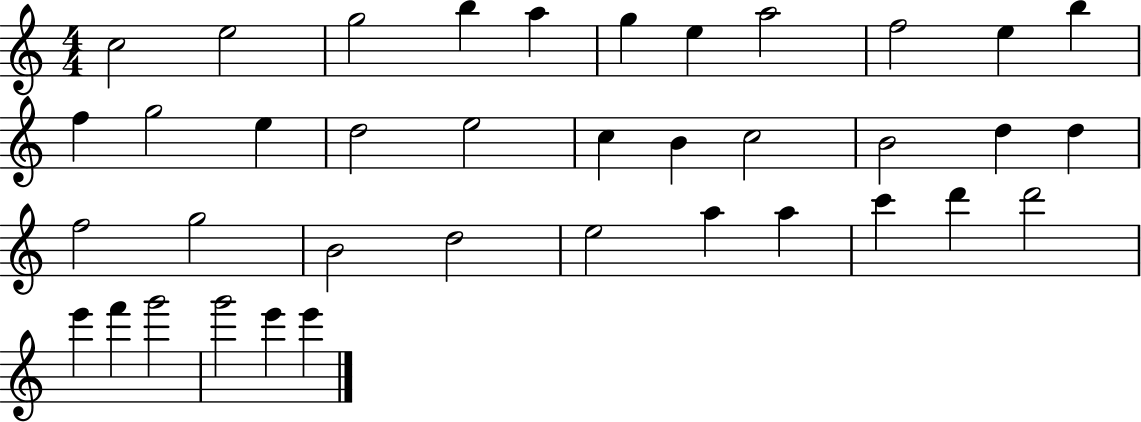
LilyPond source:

{
  \clef treble
  \numericTimeSignature
  \time 4/4
  \key c \major
  c''2 e''2 | g''2 b''4 a''4 | g''4 e''4 a''2 | f''2 e''4 b''4 | \break f''4 g''2 e''4 | d''2 e''2 | c''4 b'4 c''2 | b'2 d''4 d''4 | \break f''2 g''2 | b'2 d''2 | e''2 a''4 a''4 | c'''4 d'''4 d'''2 | \break e'''4 f'''4 g'''2 | g'''2 e'''4 e'''4 | \bar "|."
}